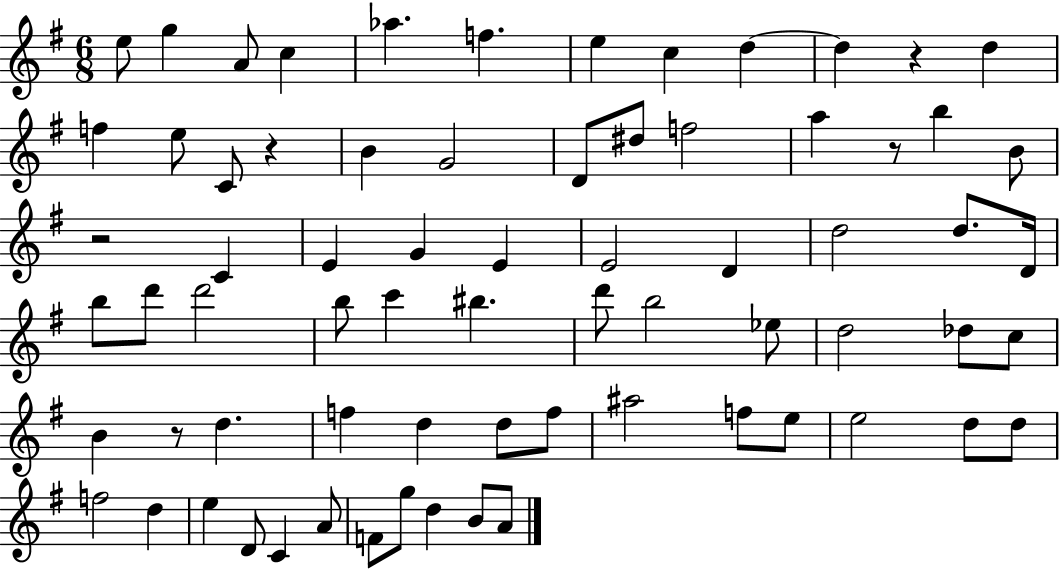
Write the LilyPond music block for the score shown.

{
  \clef treble
  \numericTimeSignature
  \time 6/8
  \key g \major
  e''8 g''4 a'8 c''4 | aes''4. f''4. | e''4 c''4 d''4~ | d''4 r4 d''4 | \break f''4 e''8 c'8 r4 | b'4 g'2 | d'8 dis''8 f''2 | a''4 r8 b''4 b'8 | \break r2 c'4 | e'4 g'4 e'4 | e'2 d'4 | d''2 d''8. d'16 | \break b''8 d'''8 d'''2 | b''8 c'''4 bis''4. | d'''8 b''2 ees''8 | d''2 des''8 c''8 | \break b'4 r8 d''4. | f''4 d''4 d''8 f''8 | ais''2 f''8 e''8 | e''2 d''8 d''8 | \break f''2 d''4 | e''4 d'8 c'4 a'8 | f'8 g''8 d''4 b'8 a'8 | \bar "|."
}